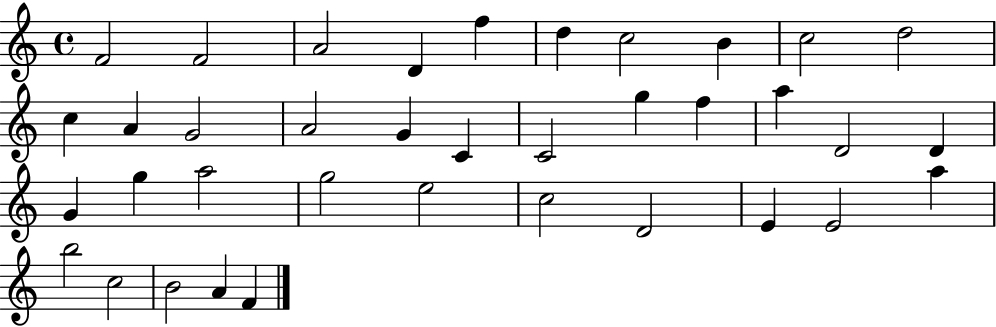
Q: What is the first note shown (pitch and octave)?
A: F4